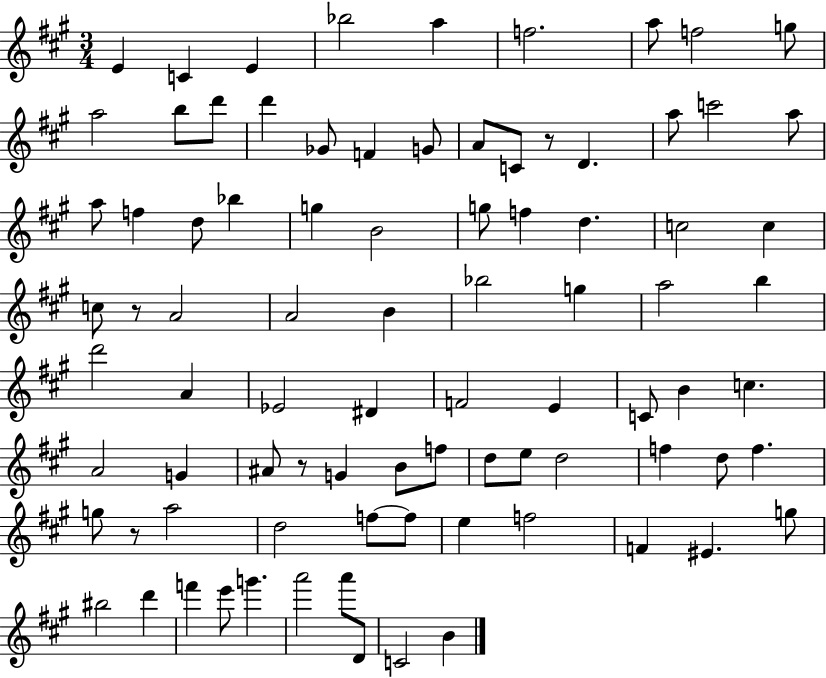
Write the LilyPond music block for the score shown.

{
  \clef treble
  \numericTimeSignature
  \time 3/4
  \key a \major
  e'4 c'4 e'4 | bes''2 a''4 | f''2. | a''8 f''2 g''8 | \break a''2 b''8 d'''8 | d'''4 ges'8 f'4 g'8 | a'8 c'8 r8 d'4. | a''8 c'''2 a''8 | \break a''8 f''4 d''8 bes''4 | g''4 b'2 | g''8 f''4 d''4. | c''2 c''4 | \break c''8 r8 a'2 | a'2 b'4 | bes''2 g''4 | a''2 b''4 | \break d'''2 a'4 | ees'2 dis'4 | f'2 e'4 | c'8 b'4 c''4. | \break a'2 g'4 | ais'8 r8 g'4 b'8 f''8 | d''8 e''8 d''2 | f''4 d''8 f''4. | \break g''8 r8 a''2 | d''2 f''8~ f''8 | e''4 f''2 | f'4 eis'4. g''8 | \break bis''2 d'''4 | f'''4 e'''8 g'''4. | a'''2 a'''8 d'8 | c'2 b'4 | \break \bar "|."
}